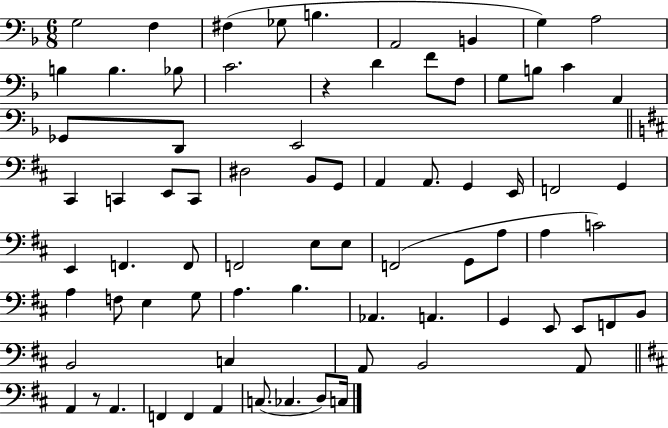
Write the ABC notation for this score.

X:1
T:
M:6/8
L:1/8
K:F clef=bass
G,4 F,2 | (^F,2 _G, =B,3 | A,,4 =B,,2 | G,2) A,4 |
=B,2 =B,3 _B, | C6 | z2 D2 F F, | G, =B, C2 A,,2 |
_G,, D,, E,,4 ||
K:D clef=bass
C,,2 =C,,2 E,, =C,, | ^D,4 B,, G,, | A,,2 A,,3/2 G,,2 E,,/2 | =F,,4 G,,2 |
E,,2 =F,,3 =F,, | =F,,4 E, E, | (=F,,4 G,, A, | A,2 =C4) |
A,2 =F, E,2 G, | A,3 B,3 | _A,,3 =A,,3 | G,,2 E,, E,, =F,, B,, |
B,,4 =C,2 | A,, B,,4 A,, ||
K:Bm clef=bass
A,,2 z A,,3 | =F,,2 =F,,2 A,,2 | (=C,3/2 _C,3 D,) =C,/2 |]